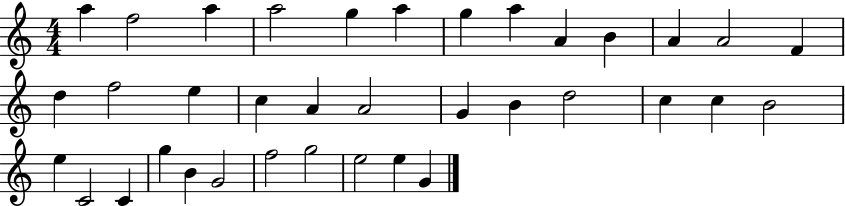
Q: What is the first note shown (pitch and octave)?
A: A5